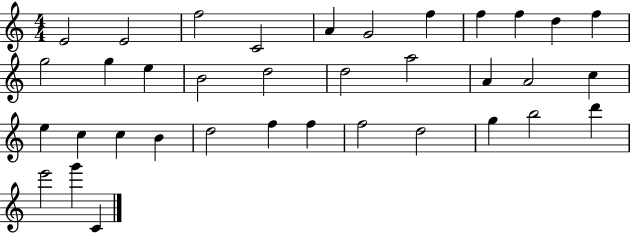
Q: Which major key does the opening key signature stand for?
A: C major